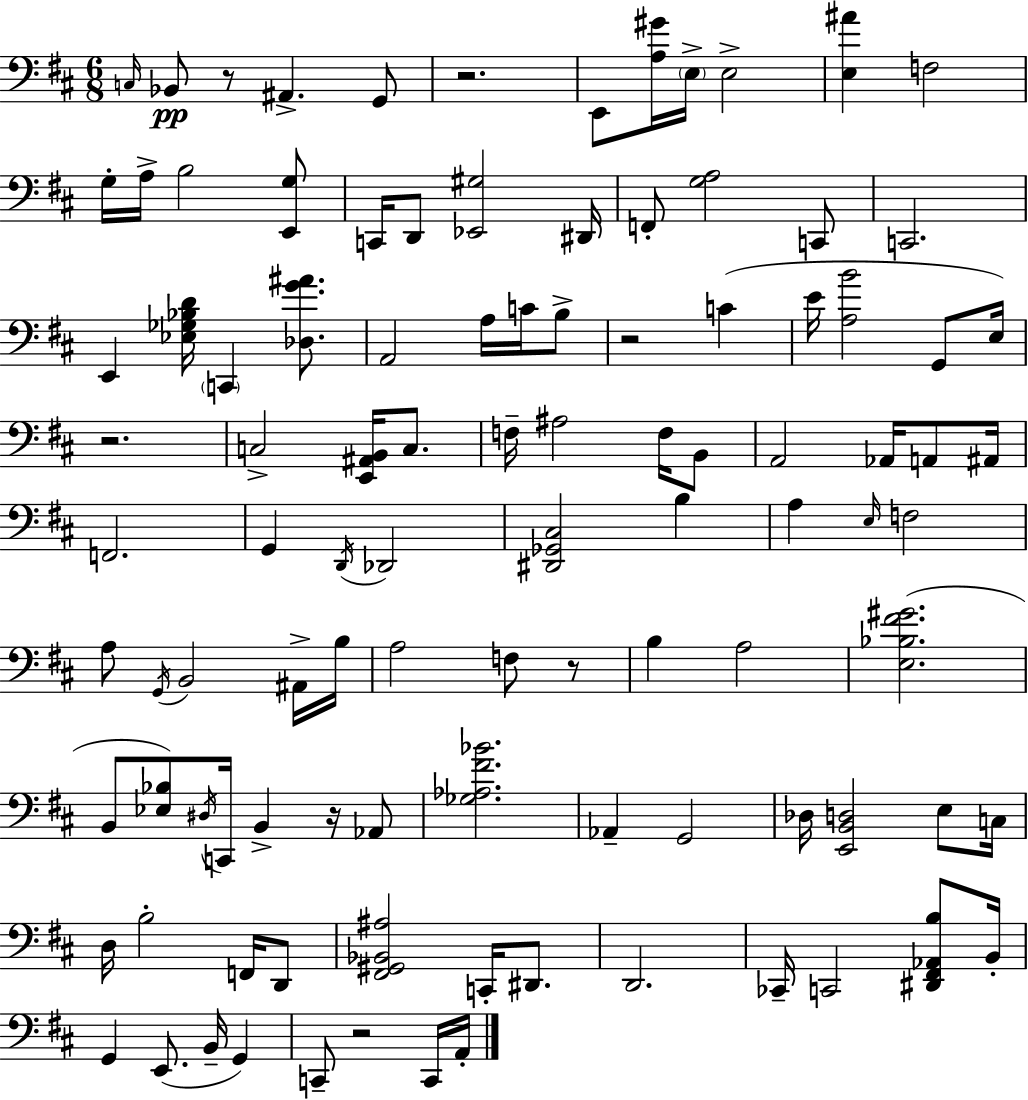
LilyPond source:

{
  \clef bass
  \numericTimeSignature
  \time 6/8
  \key d \major
  \grace { c16 }\pp bes,8 r8 ais,4.-> g,8 | r2. | e,8 <a gis'>16 \parenthesize e16-> e2-> | <e ais'>4 f2 | \break g16-. a16-> b2 <e, g>8 | c,16 d,8 <ees, gis>2 dis,16 | f,8-. <g a>2 c,8 | c,2. | \break e,4 <ees ges bes d'>16 \parenthesize c,4 <des g' ais'>8. | a,2 a16 c'16 b8-> | r2 c'4( | e'16 <a b'>2 g,8 e16) | \break r2. | c2-> <e, ais, b,>16 c8. | f16-- ais2 f16 b,8 | a,2 aes,16 a,8 ais,16 | \break f,2. | g,4 \acciaccatura { d,16 } des,2 | <dis, ges, cis>2 b4 | a4 \grace { e16 } f2 | \break a8 \acciaccatura { g,16 } b,2 ais,16-> b16 | a2 f8 r8 | b4 a2 | <e bes fis' gis'>2.( | \break b,8 <ees bes>8) \acciaccatura { dis16 } c,16 b,4-> r16 aes,8 | <ges aes fis' bes'>2. | aes,4-- g,2 | des16 <e, b, d>2 e8 c16 | \break d16 b2-. f,16 d,8 | <fis, gis, bes, ais>2 c,16-. dis,8. | d,2. | ces,16-- c,2 <dis, fis, aes, b>8 b,16-. | \break g,4 e,8.( b,16-- g,4) | c,8-- r2 c,16 a,16-. | \bar "|."
}